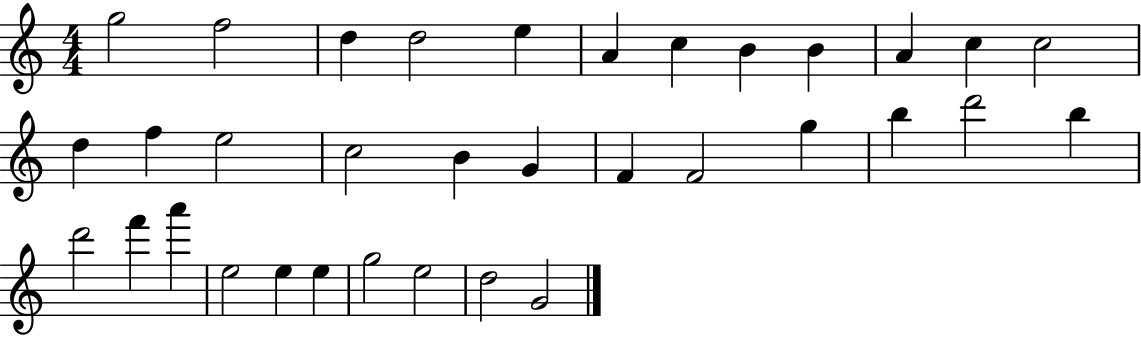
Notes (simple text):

G5/h F5/h D5/q D5/h E5/q A4/q C5/q B4/q B4/q A4/q C5/q C5/h D5/q F5/q E5/h C5/h B4/q G4/q F4/q F4/h G5/q B5/q D6/h B5/q D6/h F6/q A6/q E5/h E5/q E5/q G5/h E5/h D5/h G4/h